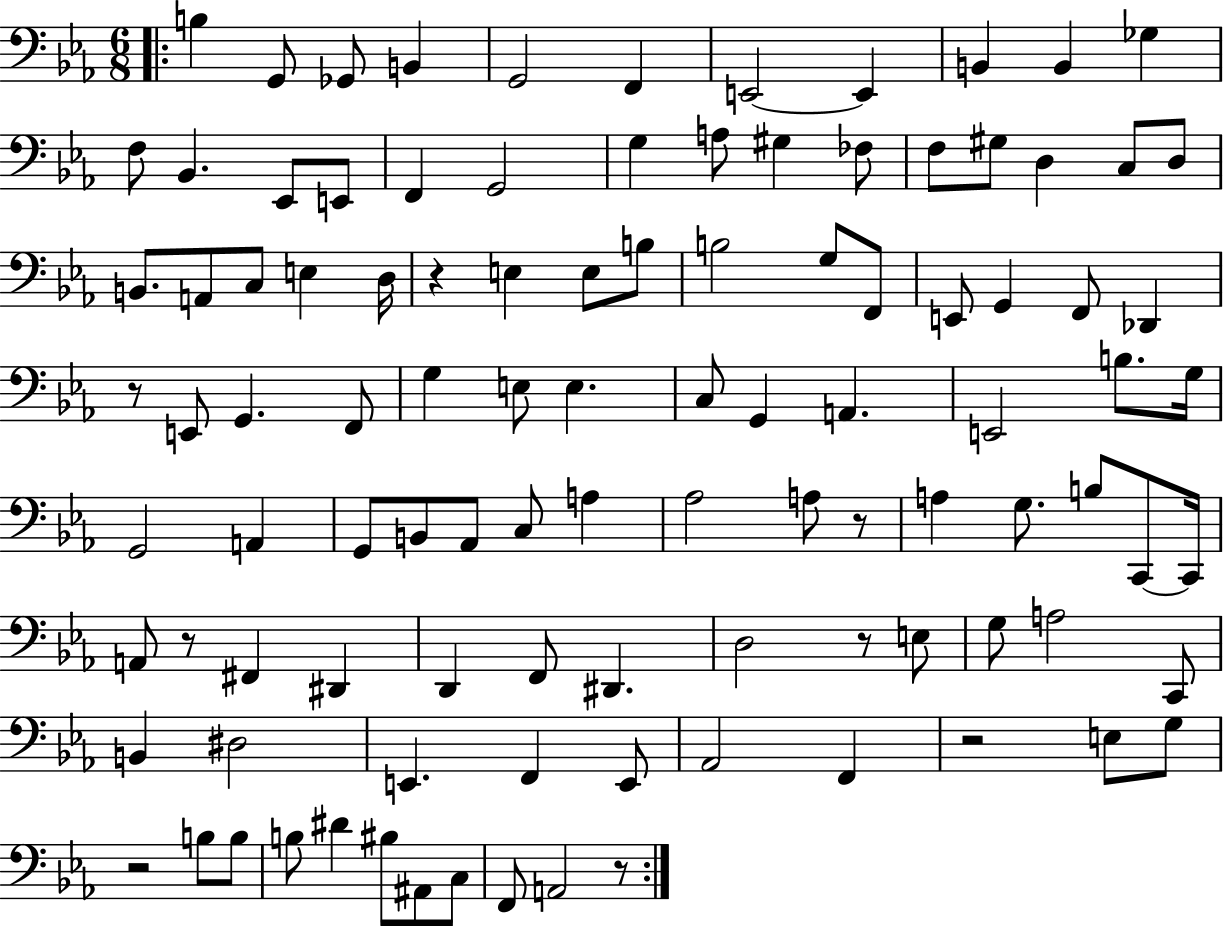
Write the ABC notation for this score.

X:1
T:
M:6/8
L:1/8
K:Eb clef=bass
|: =B,2 G,, _G,, =B,,2 | G,,4 F,,2 | =E,,4- =E,,2 | =B,,2 =B,,2 _G,2 |
F, B,,3 E,, =E,, | F,,2 G,,4 | G,2 =A, ^G,2 _F, | F, ^G, D,2 C, D, |
=B,,3/2 =A,, C, =E,2 D,/2 | z2 =E,2 =E, =B, | =B,4 G, F,, | =E,, G,,2 F,, _D,,2 |
z =E,, G,,3 F,, | G,2 =E, =E,3 | C, G,,2 =A,,3 | =E,,4 =B,3/2 G,/2 |
G,,4 =A,,2 | G,, =B,, A,, C, =A,2 | A,4 =A, z | =A,2 G,3/2 =B, C,,- C,,/2 |
=A,, z ^F,,2 ^D,,2 | D,,2 F,, ^D,,3 | D,4 z =E, | G, =A,4 C,, |
=B,,2 ^D,4 | =E,,3 F,,2 =E,, | A,,4 F,,2 | z4 =E, G, |
z4 =B, =B, | =B, ^D2 ^B, ^A,, C, | F,, =A,,4 z :|